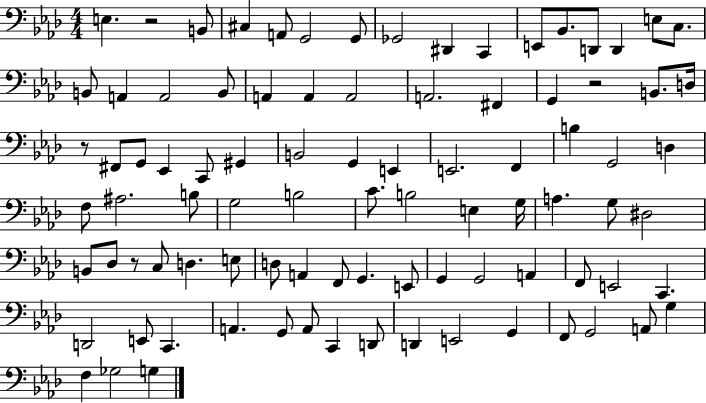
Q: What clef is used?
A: bass